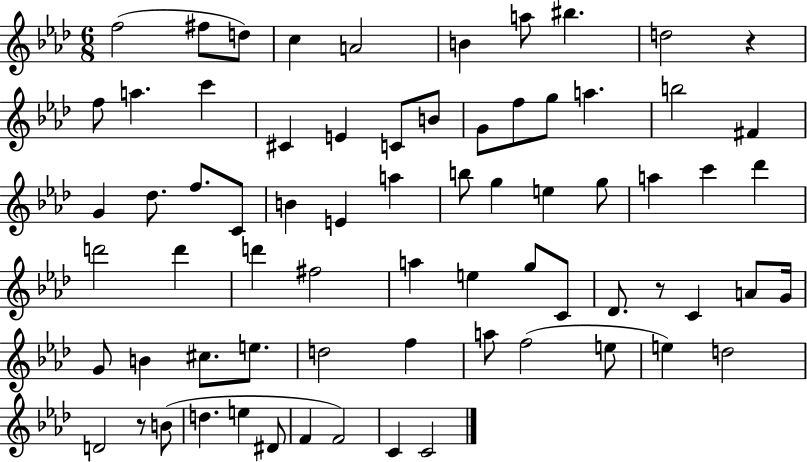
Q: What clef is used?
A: treble